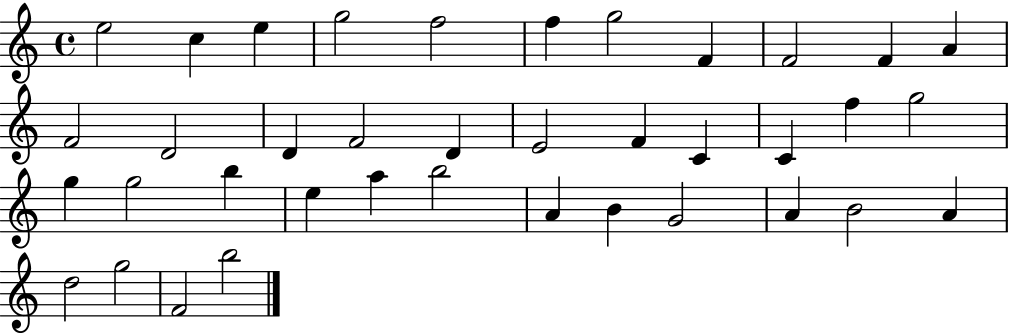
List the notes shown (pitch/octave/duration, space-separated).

E5/h C5/q E5/q G5/h F5/h F5/q G5/h F4/q F4/h F4/q A4/q F4/h D4/h D4/q F4/h D4/q E4/h F4/q C4/q C4/q F5/q G5/h G5/q G5/h B5/q E5/q A5/q B5/h A4/q B4/q G4/h A4/q B4/h A4/q D5/h G5/h F4/h B5/h